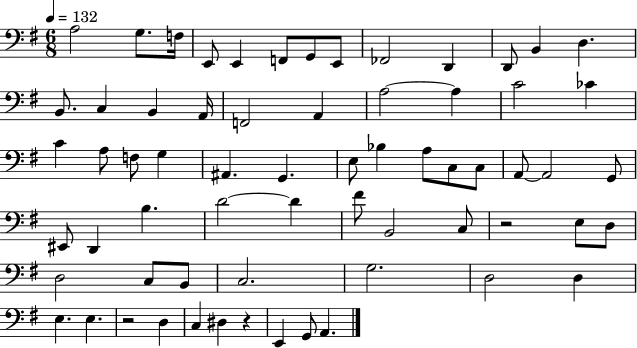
{
  \clef bass
  \numericTimeSignature
  \time 6/8
  \key g \major
  \tempo 4 = 132
  a2 g8. f16 | e,8 e,4 f,8 g,8 e,8 | fes,2 d,4 | d,8 b,4 d4. | \break b,8. c4 b,4 a,16 | f,2 a,4 | a2~ a4 | c'2 ces'4 | \break c'4 a8 f8 g4 | ais,4. g,4. | e8 bes4 a8 c8 c8 | a,8~ a,2 g,8 | \break eis,8 d,4 b4. | d'2~ d'4 | fis'8 b,2 c8 | r2 e8 d8 | \break d2 c8 b,8 | c2. | g2. | d2 d4 | \break e4. e4. | r2 d4 | c4 dis4 r4 | e,4 g,8 a,4. | \break \bar "|."
}